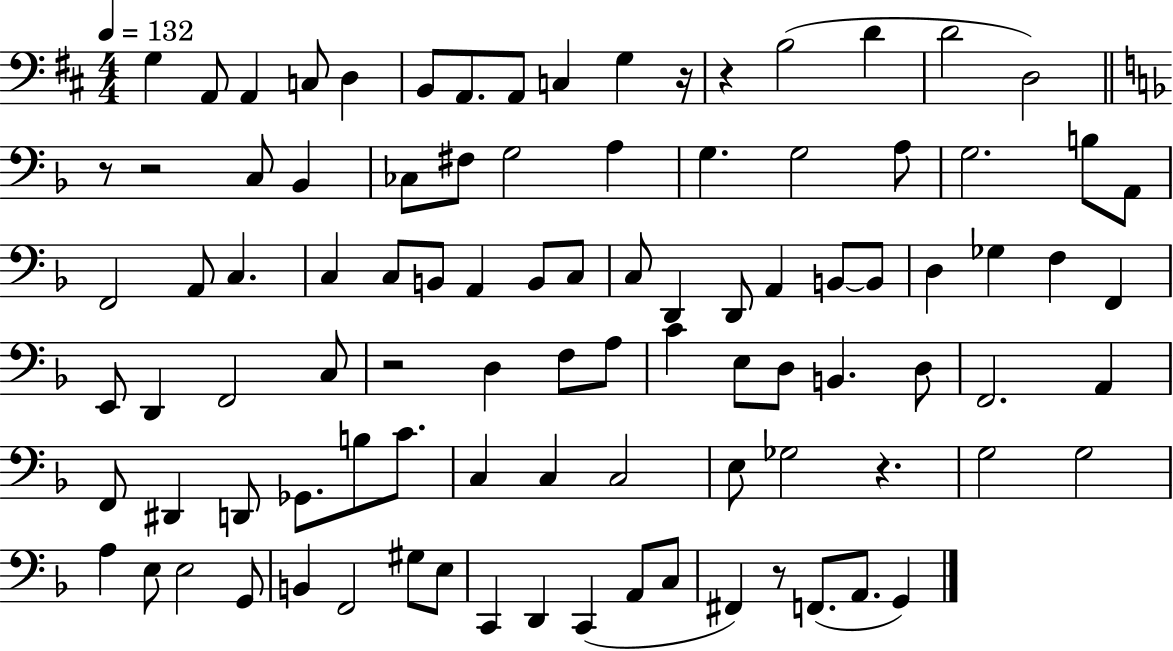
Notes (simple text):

G3/q A2/e A2/q C3/e D3/q B2/e A2/e. A2/e C3/q G3/q R/s R/q B3/h D4/q D4/h D3/h R/e R/h C3/e Bb2/q Cb3/e F#3/e G3/h A3/q G3/q. G3/h A3/e G3/h. B3/e A2/e F2/h A2/e C3/q. C3/q C3/e B2/e A2/q B2/e C3/e C3/e D2/q D2/e A2/q B2/e B2/e D3/q Gb3/q F3/q F2/q E2/e D2/q F2/h C3/e R/h D3/q F3/e A3/e C4/q E3/e D3/e B2/q. D3/e F2/h. A2/q F2/e D#2/q D2/e Gb2/e. B3/e C4/e. C3/q C3/q C3/h E3/e Gb3/h R/q. G3/h G3/h A3/q E3/e E3/h G2/e B2/q F2/h G#3/e E3/e C2/q D2/q C2/q A2/e C3/e F#2/q R/e F2/e. A2/e. G2/q